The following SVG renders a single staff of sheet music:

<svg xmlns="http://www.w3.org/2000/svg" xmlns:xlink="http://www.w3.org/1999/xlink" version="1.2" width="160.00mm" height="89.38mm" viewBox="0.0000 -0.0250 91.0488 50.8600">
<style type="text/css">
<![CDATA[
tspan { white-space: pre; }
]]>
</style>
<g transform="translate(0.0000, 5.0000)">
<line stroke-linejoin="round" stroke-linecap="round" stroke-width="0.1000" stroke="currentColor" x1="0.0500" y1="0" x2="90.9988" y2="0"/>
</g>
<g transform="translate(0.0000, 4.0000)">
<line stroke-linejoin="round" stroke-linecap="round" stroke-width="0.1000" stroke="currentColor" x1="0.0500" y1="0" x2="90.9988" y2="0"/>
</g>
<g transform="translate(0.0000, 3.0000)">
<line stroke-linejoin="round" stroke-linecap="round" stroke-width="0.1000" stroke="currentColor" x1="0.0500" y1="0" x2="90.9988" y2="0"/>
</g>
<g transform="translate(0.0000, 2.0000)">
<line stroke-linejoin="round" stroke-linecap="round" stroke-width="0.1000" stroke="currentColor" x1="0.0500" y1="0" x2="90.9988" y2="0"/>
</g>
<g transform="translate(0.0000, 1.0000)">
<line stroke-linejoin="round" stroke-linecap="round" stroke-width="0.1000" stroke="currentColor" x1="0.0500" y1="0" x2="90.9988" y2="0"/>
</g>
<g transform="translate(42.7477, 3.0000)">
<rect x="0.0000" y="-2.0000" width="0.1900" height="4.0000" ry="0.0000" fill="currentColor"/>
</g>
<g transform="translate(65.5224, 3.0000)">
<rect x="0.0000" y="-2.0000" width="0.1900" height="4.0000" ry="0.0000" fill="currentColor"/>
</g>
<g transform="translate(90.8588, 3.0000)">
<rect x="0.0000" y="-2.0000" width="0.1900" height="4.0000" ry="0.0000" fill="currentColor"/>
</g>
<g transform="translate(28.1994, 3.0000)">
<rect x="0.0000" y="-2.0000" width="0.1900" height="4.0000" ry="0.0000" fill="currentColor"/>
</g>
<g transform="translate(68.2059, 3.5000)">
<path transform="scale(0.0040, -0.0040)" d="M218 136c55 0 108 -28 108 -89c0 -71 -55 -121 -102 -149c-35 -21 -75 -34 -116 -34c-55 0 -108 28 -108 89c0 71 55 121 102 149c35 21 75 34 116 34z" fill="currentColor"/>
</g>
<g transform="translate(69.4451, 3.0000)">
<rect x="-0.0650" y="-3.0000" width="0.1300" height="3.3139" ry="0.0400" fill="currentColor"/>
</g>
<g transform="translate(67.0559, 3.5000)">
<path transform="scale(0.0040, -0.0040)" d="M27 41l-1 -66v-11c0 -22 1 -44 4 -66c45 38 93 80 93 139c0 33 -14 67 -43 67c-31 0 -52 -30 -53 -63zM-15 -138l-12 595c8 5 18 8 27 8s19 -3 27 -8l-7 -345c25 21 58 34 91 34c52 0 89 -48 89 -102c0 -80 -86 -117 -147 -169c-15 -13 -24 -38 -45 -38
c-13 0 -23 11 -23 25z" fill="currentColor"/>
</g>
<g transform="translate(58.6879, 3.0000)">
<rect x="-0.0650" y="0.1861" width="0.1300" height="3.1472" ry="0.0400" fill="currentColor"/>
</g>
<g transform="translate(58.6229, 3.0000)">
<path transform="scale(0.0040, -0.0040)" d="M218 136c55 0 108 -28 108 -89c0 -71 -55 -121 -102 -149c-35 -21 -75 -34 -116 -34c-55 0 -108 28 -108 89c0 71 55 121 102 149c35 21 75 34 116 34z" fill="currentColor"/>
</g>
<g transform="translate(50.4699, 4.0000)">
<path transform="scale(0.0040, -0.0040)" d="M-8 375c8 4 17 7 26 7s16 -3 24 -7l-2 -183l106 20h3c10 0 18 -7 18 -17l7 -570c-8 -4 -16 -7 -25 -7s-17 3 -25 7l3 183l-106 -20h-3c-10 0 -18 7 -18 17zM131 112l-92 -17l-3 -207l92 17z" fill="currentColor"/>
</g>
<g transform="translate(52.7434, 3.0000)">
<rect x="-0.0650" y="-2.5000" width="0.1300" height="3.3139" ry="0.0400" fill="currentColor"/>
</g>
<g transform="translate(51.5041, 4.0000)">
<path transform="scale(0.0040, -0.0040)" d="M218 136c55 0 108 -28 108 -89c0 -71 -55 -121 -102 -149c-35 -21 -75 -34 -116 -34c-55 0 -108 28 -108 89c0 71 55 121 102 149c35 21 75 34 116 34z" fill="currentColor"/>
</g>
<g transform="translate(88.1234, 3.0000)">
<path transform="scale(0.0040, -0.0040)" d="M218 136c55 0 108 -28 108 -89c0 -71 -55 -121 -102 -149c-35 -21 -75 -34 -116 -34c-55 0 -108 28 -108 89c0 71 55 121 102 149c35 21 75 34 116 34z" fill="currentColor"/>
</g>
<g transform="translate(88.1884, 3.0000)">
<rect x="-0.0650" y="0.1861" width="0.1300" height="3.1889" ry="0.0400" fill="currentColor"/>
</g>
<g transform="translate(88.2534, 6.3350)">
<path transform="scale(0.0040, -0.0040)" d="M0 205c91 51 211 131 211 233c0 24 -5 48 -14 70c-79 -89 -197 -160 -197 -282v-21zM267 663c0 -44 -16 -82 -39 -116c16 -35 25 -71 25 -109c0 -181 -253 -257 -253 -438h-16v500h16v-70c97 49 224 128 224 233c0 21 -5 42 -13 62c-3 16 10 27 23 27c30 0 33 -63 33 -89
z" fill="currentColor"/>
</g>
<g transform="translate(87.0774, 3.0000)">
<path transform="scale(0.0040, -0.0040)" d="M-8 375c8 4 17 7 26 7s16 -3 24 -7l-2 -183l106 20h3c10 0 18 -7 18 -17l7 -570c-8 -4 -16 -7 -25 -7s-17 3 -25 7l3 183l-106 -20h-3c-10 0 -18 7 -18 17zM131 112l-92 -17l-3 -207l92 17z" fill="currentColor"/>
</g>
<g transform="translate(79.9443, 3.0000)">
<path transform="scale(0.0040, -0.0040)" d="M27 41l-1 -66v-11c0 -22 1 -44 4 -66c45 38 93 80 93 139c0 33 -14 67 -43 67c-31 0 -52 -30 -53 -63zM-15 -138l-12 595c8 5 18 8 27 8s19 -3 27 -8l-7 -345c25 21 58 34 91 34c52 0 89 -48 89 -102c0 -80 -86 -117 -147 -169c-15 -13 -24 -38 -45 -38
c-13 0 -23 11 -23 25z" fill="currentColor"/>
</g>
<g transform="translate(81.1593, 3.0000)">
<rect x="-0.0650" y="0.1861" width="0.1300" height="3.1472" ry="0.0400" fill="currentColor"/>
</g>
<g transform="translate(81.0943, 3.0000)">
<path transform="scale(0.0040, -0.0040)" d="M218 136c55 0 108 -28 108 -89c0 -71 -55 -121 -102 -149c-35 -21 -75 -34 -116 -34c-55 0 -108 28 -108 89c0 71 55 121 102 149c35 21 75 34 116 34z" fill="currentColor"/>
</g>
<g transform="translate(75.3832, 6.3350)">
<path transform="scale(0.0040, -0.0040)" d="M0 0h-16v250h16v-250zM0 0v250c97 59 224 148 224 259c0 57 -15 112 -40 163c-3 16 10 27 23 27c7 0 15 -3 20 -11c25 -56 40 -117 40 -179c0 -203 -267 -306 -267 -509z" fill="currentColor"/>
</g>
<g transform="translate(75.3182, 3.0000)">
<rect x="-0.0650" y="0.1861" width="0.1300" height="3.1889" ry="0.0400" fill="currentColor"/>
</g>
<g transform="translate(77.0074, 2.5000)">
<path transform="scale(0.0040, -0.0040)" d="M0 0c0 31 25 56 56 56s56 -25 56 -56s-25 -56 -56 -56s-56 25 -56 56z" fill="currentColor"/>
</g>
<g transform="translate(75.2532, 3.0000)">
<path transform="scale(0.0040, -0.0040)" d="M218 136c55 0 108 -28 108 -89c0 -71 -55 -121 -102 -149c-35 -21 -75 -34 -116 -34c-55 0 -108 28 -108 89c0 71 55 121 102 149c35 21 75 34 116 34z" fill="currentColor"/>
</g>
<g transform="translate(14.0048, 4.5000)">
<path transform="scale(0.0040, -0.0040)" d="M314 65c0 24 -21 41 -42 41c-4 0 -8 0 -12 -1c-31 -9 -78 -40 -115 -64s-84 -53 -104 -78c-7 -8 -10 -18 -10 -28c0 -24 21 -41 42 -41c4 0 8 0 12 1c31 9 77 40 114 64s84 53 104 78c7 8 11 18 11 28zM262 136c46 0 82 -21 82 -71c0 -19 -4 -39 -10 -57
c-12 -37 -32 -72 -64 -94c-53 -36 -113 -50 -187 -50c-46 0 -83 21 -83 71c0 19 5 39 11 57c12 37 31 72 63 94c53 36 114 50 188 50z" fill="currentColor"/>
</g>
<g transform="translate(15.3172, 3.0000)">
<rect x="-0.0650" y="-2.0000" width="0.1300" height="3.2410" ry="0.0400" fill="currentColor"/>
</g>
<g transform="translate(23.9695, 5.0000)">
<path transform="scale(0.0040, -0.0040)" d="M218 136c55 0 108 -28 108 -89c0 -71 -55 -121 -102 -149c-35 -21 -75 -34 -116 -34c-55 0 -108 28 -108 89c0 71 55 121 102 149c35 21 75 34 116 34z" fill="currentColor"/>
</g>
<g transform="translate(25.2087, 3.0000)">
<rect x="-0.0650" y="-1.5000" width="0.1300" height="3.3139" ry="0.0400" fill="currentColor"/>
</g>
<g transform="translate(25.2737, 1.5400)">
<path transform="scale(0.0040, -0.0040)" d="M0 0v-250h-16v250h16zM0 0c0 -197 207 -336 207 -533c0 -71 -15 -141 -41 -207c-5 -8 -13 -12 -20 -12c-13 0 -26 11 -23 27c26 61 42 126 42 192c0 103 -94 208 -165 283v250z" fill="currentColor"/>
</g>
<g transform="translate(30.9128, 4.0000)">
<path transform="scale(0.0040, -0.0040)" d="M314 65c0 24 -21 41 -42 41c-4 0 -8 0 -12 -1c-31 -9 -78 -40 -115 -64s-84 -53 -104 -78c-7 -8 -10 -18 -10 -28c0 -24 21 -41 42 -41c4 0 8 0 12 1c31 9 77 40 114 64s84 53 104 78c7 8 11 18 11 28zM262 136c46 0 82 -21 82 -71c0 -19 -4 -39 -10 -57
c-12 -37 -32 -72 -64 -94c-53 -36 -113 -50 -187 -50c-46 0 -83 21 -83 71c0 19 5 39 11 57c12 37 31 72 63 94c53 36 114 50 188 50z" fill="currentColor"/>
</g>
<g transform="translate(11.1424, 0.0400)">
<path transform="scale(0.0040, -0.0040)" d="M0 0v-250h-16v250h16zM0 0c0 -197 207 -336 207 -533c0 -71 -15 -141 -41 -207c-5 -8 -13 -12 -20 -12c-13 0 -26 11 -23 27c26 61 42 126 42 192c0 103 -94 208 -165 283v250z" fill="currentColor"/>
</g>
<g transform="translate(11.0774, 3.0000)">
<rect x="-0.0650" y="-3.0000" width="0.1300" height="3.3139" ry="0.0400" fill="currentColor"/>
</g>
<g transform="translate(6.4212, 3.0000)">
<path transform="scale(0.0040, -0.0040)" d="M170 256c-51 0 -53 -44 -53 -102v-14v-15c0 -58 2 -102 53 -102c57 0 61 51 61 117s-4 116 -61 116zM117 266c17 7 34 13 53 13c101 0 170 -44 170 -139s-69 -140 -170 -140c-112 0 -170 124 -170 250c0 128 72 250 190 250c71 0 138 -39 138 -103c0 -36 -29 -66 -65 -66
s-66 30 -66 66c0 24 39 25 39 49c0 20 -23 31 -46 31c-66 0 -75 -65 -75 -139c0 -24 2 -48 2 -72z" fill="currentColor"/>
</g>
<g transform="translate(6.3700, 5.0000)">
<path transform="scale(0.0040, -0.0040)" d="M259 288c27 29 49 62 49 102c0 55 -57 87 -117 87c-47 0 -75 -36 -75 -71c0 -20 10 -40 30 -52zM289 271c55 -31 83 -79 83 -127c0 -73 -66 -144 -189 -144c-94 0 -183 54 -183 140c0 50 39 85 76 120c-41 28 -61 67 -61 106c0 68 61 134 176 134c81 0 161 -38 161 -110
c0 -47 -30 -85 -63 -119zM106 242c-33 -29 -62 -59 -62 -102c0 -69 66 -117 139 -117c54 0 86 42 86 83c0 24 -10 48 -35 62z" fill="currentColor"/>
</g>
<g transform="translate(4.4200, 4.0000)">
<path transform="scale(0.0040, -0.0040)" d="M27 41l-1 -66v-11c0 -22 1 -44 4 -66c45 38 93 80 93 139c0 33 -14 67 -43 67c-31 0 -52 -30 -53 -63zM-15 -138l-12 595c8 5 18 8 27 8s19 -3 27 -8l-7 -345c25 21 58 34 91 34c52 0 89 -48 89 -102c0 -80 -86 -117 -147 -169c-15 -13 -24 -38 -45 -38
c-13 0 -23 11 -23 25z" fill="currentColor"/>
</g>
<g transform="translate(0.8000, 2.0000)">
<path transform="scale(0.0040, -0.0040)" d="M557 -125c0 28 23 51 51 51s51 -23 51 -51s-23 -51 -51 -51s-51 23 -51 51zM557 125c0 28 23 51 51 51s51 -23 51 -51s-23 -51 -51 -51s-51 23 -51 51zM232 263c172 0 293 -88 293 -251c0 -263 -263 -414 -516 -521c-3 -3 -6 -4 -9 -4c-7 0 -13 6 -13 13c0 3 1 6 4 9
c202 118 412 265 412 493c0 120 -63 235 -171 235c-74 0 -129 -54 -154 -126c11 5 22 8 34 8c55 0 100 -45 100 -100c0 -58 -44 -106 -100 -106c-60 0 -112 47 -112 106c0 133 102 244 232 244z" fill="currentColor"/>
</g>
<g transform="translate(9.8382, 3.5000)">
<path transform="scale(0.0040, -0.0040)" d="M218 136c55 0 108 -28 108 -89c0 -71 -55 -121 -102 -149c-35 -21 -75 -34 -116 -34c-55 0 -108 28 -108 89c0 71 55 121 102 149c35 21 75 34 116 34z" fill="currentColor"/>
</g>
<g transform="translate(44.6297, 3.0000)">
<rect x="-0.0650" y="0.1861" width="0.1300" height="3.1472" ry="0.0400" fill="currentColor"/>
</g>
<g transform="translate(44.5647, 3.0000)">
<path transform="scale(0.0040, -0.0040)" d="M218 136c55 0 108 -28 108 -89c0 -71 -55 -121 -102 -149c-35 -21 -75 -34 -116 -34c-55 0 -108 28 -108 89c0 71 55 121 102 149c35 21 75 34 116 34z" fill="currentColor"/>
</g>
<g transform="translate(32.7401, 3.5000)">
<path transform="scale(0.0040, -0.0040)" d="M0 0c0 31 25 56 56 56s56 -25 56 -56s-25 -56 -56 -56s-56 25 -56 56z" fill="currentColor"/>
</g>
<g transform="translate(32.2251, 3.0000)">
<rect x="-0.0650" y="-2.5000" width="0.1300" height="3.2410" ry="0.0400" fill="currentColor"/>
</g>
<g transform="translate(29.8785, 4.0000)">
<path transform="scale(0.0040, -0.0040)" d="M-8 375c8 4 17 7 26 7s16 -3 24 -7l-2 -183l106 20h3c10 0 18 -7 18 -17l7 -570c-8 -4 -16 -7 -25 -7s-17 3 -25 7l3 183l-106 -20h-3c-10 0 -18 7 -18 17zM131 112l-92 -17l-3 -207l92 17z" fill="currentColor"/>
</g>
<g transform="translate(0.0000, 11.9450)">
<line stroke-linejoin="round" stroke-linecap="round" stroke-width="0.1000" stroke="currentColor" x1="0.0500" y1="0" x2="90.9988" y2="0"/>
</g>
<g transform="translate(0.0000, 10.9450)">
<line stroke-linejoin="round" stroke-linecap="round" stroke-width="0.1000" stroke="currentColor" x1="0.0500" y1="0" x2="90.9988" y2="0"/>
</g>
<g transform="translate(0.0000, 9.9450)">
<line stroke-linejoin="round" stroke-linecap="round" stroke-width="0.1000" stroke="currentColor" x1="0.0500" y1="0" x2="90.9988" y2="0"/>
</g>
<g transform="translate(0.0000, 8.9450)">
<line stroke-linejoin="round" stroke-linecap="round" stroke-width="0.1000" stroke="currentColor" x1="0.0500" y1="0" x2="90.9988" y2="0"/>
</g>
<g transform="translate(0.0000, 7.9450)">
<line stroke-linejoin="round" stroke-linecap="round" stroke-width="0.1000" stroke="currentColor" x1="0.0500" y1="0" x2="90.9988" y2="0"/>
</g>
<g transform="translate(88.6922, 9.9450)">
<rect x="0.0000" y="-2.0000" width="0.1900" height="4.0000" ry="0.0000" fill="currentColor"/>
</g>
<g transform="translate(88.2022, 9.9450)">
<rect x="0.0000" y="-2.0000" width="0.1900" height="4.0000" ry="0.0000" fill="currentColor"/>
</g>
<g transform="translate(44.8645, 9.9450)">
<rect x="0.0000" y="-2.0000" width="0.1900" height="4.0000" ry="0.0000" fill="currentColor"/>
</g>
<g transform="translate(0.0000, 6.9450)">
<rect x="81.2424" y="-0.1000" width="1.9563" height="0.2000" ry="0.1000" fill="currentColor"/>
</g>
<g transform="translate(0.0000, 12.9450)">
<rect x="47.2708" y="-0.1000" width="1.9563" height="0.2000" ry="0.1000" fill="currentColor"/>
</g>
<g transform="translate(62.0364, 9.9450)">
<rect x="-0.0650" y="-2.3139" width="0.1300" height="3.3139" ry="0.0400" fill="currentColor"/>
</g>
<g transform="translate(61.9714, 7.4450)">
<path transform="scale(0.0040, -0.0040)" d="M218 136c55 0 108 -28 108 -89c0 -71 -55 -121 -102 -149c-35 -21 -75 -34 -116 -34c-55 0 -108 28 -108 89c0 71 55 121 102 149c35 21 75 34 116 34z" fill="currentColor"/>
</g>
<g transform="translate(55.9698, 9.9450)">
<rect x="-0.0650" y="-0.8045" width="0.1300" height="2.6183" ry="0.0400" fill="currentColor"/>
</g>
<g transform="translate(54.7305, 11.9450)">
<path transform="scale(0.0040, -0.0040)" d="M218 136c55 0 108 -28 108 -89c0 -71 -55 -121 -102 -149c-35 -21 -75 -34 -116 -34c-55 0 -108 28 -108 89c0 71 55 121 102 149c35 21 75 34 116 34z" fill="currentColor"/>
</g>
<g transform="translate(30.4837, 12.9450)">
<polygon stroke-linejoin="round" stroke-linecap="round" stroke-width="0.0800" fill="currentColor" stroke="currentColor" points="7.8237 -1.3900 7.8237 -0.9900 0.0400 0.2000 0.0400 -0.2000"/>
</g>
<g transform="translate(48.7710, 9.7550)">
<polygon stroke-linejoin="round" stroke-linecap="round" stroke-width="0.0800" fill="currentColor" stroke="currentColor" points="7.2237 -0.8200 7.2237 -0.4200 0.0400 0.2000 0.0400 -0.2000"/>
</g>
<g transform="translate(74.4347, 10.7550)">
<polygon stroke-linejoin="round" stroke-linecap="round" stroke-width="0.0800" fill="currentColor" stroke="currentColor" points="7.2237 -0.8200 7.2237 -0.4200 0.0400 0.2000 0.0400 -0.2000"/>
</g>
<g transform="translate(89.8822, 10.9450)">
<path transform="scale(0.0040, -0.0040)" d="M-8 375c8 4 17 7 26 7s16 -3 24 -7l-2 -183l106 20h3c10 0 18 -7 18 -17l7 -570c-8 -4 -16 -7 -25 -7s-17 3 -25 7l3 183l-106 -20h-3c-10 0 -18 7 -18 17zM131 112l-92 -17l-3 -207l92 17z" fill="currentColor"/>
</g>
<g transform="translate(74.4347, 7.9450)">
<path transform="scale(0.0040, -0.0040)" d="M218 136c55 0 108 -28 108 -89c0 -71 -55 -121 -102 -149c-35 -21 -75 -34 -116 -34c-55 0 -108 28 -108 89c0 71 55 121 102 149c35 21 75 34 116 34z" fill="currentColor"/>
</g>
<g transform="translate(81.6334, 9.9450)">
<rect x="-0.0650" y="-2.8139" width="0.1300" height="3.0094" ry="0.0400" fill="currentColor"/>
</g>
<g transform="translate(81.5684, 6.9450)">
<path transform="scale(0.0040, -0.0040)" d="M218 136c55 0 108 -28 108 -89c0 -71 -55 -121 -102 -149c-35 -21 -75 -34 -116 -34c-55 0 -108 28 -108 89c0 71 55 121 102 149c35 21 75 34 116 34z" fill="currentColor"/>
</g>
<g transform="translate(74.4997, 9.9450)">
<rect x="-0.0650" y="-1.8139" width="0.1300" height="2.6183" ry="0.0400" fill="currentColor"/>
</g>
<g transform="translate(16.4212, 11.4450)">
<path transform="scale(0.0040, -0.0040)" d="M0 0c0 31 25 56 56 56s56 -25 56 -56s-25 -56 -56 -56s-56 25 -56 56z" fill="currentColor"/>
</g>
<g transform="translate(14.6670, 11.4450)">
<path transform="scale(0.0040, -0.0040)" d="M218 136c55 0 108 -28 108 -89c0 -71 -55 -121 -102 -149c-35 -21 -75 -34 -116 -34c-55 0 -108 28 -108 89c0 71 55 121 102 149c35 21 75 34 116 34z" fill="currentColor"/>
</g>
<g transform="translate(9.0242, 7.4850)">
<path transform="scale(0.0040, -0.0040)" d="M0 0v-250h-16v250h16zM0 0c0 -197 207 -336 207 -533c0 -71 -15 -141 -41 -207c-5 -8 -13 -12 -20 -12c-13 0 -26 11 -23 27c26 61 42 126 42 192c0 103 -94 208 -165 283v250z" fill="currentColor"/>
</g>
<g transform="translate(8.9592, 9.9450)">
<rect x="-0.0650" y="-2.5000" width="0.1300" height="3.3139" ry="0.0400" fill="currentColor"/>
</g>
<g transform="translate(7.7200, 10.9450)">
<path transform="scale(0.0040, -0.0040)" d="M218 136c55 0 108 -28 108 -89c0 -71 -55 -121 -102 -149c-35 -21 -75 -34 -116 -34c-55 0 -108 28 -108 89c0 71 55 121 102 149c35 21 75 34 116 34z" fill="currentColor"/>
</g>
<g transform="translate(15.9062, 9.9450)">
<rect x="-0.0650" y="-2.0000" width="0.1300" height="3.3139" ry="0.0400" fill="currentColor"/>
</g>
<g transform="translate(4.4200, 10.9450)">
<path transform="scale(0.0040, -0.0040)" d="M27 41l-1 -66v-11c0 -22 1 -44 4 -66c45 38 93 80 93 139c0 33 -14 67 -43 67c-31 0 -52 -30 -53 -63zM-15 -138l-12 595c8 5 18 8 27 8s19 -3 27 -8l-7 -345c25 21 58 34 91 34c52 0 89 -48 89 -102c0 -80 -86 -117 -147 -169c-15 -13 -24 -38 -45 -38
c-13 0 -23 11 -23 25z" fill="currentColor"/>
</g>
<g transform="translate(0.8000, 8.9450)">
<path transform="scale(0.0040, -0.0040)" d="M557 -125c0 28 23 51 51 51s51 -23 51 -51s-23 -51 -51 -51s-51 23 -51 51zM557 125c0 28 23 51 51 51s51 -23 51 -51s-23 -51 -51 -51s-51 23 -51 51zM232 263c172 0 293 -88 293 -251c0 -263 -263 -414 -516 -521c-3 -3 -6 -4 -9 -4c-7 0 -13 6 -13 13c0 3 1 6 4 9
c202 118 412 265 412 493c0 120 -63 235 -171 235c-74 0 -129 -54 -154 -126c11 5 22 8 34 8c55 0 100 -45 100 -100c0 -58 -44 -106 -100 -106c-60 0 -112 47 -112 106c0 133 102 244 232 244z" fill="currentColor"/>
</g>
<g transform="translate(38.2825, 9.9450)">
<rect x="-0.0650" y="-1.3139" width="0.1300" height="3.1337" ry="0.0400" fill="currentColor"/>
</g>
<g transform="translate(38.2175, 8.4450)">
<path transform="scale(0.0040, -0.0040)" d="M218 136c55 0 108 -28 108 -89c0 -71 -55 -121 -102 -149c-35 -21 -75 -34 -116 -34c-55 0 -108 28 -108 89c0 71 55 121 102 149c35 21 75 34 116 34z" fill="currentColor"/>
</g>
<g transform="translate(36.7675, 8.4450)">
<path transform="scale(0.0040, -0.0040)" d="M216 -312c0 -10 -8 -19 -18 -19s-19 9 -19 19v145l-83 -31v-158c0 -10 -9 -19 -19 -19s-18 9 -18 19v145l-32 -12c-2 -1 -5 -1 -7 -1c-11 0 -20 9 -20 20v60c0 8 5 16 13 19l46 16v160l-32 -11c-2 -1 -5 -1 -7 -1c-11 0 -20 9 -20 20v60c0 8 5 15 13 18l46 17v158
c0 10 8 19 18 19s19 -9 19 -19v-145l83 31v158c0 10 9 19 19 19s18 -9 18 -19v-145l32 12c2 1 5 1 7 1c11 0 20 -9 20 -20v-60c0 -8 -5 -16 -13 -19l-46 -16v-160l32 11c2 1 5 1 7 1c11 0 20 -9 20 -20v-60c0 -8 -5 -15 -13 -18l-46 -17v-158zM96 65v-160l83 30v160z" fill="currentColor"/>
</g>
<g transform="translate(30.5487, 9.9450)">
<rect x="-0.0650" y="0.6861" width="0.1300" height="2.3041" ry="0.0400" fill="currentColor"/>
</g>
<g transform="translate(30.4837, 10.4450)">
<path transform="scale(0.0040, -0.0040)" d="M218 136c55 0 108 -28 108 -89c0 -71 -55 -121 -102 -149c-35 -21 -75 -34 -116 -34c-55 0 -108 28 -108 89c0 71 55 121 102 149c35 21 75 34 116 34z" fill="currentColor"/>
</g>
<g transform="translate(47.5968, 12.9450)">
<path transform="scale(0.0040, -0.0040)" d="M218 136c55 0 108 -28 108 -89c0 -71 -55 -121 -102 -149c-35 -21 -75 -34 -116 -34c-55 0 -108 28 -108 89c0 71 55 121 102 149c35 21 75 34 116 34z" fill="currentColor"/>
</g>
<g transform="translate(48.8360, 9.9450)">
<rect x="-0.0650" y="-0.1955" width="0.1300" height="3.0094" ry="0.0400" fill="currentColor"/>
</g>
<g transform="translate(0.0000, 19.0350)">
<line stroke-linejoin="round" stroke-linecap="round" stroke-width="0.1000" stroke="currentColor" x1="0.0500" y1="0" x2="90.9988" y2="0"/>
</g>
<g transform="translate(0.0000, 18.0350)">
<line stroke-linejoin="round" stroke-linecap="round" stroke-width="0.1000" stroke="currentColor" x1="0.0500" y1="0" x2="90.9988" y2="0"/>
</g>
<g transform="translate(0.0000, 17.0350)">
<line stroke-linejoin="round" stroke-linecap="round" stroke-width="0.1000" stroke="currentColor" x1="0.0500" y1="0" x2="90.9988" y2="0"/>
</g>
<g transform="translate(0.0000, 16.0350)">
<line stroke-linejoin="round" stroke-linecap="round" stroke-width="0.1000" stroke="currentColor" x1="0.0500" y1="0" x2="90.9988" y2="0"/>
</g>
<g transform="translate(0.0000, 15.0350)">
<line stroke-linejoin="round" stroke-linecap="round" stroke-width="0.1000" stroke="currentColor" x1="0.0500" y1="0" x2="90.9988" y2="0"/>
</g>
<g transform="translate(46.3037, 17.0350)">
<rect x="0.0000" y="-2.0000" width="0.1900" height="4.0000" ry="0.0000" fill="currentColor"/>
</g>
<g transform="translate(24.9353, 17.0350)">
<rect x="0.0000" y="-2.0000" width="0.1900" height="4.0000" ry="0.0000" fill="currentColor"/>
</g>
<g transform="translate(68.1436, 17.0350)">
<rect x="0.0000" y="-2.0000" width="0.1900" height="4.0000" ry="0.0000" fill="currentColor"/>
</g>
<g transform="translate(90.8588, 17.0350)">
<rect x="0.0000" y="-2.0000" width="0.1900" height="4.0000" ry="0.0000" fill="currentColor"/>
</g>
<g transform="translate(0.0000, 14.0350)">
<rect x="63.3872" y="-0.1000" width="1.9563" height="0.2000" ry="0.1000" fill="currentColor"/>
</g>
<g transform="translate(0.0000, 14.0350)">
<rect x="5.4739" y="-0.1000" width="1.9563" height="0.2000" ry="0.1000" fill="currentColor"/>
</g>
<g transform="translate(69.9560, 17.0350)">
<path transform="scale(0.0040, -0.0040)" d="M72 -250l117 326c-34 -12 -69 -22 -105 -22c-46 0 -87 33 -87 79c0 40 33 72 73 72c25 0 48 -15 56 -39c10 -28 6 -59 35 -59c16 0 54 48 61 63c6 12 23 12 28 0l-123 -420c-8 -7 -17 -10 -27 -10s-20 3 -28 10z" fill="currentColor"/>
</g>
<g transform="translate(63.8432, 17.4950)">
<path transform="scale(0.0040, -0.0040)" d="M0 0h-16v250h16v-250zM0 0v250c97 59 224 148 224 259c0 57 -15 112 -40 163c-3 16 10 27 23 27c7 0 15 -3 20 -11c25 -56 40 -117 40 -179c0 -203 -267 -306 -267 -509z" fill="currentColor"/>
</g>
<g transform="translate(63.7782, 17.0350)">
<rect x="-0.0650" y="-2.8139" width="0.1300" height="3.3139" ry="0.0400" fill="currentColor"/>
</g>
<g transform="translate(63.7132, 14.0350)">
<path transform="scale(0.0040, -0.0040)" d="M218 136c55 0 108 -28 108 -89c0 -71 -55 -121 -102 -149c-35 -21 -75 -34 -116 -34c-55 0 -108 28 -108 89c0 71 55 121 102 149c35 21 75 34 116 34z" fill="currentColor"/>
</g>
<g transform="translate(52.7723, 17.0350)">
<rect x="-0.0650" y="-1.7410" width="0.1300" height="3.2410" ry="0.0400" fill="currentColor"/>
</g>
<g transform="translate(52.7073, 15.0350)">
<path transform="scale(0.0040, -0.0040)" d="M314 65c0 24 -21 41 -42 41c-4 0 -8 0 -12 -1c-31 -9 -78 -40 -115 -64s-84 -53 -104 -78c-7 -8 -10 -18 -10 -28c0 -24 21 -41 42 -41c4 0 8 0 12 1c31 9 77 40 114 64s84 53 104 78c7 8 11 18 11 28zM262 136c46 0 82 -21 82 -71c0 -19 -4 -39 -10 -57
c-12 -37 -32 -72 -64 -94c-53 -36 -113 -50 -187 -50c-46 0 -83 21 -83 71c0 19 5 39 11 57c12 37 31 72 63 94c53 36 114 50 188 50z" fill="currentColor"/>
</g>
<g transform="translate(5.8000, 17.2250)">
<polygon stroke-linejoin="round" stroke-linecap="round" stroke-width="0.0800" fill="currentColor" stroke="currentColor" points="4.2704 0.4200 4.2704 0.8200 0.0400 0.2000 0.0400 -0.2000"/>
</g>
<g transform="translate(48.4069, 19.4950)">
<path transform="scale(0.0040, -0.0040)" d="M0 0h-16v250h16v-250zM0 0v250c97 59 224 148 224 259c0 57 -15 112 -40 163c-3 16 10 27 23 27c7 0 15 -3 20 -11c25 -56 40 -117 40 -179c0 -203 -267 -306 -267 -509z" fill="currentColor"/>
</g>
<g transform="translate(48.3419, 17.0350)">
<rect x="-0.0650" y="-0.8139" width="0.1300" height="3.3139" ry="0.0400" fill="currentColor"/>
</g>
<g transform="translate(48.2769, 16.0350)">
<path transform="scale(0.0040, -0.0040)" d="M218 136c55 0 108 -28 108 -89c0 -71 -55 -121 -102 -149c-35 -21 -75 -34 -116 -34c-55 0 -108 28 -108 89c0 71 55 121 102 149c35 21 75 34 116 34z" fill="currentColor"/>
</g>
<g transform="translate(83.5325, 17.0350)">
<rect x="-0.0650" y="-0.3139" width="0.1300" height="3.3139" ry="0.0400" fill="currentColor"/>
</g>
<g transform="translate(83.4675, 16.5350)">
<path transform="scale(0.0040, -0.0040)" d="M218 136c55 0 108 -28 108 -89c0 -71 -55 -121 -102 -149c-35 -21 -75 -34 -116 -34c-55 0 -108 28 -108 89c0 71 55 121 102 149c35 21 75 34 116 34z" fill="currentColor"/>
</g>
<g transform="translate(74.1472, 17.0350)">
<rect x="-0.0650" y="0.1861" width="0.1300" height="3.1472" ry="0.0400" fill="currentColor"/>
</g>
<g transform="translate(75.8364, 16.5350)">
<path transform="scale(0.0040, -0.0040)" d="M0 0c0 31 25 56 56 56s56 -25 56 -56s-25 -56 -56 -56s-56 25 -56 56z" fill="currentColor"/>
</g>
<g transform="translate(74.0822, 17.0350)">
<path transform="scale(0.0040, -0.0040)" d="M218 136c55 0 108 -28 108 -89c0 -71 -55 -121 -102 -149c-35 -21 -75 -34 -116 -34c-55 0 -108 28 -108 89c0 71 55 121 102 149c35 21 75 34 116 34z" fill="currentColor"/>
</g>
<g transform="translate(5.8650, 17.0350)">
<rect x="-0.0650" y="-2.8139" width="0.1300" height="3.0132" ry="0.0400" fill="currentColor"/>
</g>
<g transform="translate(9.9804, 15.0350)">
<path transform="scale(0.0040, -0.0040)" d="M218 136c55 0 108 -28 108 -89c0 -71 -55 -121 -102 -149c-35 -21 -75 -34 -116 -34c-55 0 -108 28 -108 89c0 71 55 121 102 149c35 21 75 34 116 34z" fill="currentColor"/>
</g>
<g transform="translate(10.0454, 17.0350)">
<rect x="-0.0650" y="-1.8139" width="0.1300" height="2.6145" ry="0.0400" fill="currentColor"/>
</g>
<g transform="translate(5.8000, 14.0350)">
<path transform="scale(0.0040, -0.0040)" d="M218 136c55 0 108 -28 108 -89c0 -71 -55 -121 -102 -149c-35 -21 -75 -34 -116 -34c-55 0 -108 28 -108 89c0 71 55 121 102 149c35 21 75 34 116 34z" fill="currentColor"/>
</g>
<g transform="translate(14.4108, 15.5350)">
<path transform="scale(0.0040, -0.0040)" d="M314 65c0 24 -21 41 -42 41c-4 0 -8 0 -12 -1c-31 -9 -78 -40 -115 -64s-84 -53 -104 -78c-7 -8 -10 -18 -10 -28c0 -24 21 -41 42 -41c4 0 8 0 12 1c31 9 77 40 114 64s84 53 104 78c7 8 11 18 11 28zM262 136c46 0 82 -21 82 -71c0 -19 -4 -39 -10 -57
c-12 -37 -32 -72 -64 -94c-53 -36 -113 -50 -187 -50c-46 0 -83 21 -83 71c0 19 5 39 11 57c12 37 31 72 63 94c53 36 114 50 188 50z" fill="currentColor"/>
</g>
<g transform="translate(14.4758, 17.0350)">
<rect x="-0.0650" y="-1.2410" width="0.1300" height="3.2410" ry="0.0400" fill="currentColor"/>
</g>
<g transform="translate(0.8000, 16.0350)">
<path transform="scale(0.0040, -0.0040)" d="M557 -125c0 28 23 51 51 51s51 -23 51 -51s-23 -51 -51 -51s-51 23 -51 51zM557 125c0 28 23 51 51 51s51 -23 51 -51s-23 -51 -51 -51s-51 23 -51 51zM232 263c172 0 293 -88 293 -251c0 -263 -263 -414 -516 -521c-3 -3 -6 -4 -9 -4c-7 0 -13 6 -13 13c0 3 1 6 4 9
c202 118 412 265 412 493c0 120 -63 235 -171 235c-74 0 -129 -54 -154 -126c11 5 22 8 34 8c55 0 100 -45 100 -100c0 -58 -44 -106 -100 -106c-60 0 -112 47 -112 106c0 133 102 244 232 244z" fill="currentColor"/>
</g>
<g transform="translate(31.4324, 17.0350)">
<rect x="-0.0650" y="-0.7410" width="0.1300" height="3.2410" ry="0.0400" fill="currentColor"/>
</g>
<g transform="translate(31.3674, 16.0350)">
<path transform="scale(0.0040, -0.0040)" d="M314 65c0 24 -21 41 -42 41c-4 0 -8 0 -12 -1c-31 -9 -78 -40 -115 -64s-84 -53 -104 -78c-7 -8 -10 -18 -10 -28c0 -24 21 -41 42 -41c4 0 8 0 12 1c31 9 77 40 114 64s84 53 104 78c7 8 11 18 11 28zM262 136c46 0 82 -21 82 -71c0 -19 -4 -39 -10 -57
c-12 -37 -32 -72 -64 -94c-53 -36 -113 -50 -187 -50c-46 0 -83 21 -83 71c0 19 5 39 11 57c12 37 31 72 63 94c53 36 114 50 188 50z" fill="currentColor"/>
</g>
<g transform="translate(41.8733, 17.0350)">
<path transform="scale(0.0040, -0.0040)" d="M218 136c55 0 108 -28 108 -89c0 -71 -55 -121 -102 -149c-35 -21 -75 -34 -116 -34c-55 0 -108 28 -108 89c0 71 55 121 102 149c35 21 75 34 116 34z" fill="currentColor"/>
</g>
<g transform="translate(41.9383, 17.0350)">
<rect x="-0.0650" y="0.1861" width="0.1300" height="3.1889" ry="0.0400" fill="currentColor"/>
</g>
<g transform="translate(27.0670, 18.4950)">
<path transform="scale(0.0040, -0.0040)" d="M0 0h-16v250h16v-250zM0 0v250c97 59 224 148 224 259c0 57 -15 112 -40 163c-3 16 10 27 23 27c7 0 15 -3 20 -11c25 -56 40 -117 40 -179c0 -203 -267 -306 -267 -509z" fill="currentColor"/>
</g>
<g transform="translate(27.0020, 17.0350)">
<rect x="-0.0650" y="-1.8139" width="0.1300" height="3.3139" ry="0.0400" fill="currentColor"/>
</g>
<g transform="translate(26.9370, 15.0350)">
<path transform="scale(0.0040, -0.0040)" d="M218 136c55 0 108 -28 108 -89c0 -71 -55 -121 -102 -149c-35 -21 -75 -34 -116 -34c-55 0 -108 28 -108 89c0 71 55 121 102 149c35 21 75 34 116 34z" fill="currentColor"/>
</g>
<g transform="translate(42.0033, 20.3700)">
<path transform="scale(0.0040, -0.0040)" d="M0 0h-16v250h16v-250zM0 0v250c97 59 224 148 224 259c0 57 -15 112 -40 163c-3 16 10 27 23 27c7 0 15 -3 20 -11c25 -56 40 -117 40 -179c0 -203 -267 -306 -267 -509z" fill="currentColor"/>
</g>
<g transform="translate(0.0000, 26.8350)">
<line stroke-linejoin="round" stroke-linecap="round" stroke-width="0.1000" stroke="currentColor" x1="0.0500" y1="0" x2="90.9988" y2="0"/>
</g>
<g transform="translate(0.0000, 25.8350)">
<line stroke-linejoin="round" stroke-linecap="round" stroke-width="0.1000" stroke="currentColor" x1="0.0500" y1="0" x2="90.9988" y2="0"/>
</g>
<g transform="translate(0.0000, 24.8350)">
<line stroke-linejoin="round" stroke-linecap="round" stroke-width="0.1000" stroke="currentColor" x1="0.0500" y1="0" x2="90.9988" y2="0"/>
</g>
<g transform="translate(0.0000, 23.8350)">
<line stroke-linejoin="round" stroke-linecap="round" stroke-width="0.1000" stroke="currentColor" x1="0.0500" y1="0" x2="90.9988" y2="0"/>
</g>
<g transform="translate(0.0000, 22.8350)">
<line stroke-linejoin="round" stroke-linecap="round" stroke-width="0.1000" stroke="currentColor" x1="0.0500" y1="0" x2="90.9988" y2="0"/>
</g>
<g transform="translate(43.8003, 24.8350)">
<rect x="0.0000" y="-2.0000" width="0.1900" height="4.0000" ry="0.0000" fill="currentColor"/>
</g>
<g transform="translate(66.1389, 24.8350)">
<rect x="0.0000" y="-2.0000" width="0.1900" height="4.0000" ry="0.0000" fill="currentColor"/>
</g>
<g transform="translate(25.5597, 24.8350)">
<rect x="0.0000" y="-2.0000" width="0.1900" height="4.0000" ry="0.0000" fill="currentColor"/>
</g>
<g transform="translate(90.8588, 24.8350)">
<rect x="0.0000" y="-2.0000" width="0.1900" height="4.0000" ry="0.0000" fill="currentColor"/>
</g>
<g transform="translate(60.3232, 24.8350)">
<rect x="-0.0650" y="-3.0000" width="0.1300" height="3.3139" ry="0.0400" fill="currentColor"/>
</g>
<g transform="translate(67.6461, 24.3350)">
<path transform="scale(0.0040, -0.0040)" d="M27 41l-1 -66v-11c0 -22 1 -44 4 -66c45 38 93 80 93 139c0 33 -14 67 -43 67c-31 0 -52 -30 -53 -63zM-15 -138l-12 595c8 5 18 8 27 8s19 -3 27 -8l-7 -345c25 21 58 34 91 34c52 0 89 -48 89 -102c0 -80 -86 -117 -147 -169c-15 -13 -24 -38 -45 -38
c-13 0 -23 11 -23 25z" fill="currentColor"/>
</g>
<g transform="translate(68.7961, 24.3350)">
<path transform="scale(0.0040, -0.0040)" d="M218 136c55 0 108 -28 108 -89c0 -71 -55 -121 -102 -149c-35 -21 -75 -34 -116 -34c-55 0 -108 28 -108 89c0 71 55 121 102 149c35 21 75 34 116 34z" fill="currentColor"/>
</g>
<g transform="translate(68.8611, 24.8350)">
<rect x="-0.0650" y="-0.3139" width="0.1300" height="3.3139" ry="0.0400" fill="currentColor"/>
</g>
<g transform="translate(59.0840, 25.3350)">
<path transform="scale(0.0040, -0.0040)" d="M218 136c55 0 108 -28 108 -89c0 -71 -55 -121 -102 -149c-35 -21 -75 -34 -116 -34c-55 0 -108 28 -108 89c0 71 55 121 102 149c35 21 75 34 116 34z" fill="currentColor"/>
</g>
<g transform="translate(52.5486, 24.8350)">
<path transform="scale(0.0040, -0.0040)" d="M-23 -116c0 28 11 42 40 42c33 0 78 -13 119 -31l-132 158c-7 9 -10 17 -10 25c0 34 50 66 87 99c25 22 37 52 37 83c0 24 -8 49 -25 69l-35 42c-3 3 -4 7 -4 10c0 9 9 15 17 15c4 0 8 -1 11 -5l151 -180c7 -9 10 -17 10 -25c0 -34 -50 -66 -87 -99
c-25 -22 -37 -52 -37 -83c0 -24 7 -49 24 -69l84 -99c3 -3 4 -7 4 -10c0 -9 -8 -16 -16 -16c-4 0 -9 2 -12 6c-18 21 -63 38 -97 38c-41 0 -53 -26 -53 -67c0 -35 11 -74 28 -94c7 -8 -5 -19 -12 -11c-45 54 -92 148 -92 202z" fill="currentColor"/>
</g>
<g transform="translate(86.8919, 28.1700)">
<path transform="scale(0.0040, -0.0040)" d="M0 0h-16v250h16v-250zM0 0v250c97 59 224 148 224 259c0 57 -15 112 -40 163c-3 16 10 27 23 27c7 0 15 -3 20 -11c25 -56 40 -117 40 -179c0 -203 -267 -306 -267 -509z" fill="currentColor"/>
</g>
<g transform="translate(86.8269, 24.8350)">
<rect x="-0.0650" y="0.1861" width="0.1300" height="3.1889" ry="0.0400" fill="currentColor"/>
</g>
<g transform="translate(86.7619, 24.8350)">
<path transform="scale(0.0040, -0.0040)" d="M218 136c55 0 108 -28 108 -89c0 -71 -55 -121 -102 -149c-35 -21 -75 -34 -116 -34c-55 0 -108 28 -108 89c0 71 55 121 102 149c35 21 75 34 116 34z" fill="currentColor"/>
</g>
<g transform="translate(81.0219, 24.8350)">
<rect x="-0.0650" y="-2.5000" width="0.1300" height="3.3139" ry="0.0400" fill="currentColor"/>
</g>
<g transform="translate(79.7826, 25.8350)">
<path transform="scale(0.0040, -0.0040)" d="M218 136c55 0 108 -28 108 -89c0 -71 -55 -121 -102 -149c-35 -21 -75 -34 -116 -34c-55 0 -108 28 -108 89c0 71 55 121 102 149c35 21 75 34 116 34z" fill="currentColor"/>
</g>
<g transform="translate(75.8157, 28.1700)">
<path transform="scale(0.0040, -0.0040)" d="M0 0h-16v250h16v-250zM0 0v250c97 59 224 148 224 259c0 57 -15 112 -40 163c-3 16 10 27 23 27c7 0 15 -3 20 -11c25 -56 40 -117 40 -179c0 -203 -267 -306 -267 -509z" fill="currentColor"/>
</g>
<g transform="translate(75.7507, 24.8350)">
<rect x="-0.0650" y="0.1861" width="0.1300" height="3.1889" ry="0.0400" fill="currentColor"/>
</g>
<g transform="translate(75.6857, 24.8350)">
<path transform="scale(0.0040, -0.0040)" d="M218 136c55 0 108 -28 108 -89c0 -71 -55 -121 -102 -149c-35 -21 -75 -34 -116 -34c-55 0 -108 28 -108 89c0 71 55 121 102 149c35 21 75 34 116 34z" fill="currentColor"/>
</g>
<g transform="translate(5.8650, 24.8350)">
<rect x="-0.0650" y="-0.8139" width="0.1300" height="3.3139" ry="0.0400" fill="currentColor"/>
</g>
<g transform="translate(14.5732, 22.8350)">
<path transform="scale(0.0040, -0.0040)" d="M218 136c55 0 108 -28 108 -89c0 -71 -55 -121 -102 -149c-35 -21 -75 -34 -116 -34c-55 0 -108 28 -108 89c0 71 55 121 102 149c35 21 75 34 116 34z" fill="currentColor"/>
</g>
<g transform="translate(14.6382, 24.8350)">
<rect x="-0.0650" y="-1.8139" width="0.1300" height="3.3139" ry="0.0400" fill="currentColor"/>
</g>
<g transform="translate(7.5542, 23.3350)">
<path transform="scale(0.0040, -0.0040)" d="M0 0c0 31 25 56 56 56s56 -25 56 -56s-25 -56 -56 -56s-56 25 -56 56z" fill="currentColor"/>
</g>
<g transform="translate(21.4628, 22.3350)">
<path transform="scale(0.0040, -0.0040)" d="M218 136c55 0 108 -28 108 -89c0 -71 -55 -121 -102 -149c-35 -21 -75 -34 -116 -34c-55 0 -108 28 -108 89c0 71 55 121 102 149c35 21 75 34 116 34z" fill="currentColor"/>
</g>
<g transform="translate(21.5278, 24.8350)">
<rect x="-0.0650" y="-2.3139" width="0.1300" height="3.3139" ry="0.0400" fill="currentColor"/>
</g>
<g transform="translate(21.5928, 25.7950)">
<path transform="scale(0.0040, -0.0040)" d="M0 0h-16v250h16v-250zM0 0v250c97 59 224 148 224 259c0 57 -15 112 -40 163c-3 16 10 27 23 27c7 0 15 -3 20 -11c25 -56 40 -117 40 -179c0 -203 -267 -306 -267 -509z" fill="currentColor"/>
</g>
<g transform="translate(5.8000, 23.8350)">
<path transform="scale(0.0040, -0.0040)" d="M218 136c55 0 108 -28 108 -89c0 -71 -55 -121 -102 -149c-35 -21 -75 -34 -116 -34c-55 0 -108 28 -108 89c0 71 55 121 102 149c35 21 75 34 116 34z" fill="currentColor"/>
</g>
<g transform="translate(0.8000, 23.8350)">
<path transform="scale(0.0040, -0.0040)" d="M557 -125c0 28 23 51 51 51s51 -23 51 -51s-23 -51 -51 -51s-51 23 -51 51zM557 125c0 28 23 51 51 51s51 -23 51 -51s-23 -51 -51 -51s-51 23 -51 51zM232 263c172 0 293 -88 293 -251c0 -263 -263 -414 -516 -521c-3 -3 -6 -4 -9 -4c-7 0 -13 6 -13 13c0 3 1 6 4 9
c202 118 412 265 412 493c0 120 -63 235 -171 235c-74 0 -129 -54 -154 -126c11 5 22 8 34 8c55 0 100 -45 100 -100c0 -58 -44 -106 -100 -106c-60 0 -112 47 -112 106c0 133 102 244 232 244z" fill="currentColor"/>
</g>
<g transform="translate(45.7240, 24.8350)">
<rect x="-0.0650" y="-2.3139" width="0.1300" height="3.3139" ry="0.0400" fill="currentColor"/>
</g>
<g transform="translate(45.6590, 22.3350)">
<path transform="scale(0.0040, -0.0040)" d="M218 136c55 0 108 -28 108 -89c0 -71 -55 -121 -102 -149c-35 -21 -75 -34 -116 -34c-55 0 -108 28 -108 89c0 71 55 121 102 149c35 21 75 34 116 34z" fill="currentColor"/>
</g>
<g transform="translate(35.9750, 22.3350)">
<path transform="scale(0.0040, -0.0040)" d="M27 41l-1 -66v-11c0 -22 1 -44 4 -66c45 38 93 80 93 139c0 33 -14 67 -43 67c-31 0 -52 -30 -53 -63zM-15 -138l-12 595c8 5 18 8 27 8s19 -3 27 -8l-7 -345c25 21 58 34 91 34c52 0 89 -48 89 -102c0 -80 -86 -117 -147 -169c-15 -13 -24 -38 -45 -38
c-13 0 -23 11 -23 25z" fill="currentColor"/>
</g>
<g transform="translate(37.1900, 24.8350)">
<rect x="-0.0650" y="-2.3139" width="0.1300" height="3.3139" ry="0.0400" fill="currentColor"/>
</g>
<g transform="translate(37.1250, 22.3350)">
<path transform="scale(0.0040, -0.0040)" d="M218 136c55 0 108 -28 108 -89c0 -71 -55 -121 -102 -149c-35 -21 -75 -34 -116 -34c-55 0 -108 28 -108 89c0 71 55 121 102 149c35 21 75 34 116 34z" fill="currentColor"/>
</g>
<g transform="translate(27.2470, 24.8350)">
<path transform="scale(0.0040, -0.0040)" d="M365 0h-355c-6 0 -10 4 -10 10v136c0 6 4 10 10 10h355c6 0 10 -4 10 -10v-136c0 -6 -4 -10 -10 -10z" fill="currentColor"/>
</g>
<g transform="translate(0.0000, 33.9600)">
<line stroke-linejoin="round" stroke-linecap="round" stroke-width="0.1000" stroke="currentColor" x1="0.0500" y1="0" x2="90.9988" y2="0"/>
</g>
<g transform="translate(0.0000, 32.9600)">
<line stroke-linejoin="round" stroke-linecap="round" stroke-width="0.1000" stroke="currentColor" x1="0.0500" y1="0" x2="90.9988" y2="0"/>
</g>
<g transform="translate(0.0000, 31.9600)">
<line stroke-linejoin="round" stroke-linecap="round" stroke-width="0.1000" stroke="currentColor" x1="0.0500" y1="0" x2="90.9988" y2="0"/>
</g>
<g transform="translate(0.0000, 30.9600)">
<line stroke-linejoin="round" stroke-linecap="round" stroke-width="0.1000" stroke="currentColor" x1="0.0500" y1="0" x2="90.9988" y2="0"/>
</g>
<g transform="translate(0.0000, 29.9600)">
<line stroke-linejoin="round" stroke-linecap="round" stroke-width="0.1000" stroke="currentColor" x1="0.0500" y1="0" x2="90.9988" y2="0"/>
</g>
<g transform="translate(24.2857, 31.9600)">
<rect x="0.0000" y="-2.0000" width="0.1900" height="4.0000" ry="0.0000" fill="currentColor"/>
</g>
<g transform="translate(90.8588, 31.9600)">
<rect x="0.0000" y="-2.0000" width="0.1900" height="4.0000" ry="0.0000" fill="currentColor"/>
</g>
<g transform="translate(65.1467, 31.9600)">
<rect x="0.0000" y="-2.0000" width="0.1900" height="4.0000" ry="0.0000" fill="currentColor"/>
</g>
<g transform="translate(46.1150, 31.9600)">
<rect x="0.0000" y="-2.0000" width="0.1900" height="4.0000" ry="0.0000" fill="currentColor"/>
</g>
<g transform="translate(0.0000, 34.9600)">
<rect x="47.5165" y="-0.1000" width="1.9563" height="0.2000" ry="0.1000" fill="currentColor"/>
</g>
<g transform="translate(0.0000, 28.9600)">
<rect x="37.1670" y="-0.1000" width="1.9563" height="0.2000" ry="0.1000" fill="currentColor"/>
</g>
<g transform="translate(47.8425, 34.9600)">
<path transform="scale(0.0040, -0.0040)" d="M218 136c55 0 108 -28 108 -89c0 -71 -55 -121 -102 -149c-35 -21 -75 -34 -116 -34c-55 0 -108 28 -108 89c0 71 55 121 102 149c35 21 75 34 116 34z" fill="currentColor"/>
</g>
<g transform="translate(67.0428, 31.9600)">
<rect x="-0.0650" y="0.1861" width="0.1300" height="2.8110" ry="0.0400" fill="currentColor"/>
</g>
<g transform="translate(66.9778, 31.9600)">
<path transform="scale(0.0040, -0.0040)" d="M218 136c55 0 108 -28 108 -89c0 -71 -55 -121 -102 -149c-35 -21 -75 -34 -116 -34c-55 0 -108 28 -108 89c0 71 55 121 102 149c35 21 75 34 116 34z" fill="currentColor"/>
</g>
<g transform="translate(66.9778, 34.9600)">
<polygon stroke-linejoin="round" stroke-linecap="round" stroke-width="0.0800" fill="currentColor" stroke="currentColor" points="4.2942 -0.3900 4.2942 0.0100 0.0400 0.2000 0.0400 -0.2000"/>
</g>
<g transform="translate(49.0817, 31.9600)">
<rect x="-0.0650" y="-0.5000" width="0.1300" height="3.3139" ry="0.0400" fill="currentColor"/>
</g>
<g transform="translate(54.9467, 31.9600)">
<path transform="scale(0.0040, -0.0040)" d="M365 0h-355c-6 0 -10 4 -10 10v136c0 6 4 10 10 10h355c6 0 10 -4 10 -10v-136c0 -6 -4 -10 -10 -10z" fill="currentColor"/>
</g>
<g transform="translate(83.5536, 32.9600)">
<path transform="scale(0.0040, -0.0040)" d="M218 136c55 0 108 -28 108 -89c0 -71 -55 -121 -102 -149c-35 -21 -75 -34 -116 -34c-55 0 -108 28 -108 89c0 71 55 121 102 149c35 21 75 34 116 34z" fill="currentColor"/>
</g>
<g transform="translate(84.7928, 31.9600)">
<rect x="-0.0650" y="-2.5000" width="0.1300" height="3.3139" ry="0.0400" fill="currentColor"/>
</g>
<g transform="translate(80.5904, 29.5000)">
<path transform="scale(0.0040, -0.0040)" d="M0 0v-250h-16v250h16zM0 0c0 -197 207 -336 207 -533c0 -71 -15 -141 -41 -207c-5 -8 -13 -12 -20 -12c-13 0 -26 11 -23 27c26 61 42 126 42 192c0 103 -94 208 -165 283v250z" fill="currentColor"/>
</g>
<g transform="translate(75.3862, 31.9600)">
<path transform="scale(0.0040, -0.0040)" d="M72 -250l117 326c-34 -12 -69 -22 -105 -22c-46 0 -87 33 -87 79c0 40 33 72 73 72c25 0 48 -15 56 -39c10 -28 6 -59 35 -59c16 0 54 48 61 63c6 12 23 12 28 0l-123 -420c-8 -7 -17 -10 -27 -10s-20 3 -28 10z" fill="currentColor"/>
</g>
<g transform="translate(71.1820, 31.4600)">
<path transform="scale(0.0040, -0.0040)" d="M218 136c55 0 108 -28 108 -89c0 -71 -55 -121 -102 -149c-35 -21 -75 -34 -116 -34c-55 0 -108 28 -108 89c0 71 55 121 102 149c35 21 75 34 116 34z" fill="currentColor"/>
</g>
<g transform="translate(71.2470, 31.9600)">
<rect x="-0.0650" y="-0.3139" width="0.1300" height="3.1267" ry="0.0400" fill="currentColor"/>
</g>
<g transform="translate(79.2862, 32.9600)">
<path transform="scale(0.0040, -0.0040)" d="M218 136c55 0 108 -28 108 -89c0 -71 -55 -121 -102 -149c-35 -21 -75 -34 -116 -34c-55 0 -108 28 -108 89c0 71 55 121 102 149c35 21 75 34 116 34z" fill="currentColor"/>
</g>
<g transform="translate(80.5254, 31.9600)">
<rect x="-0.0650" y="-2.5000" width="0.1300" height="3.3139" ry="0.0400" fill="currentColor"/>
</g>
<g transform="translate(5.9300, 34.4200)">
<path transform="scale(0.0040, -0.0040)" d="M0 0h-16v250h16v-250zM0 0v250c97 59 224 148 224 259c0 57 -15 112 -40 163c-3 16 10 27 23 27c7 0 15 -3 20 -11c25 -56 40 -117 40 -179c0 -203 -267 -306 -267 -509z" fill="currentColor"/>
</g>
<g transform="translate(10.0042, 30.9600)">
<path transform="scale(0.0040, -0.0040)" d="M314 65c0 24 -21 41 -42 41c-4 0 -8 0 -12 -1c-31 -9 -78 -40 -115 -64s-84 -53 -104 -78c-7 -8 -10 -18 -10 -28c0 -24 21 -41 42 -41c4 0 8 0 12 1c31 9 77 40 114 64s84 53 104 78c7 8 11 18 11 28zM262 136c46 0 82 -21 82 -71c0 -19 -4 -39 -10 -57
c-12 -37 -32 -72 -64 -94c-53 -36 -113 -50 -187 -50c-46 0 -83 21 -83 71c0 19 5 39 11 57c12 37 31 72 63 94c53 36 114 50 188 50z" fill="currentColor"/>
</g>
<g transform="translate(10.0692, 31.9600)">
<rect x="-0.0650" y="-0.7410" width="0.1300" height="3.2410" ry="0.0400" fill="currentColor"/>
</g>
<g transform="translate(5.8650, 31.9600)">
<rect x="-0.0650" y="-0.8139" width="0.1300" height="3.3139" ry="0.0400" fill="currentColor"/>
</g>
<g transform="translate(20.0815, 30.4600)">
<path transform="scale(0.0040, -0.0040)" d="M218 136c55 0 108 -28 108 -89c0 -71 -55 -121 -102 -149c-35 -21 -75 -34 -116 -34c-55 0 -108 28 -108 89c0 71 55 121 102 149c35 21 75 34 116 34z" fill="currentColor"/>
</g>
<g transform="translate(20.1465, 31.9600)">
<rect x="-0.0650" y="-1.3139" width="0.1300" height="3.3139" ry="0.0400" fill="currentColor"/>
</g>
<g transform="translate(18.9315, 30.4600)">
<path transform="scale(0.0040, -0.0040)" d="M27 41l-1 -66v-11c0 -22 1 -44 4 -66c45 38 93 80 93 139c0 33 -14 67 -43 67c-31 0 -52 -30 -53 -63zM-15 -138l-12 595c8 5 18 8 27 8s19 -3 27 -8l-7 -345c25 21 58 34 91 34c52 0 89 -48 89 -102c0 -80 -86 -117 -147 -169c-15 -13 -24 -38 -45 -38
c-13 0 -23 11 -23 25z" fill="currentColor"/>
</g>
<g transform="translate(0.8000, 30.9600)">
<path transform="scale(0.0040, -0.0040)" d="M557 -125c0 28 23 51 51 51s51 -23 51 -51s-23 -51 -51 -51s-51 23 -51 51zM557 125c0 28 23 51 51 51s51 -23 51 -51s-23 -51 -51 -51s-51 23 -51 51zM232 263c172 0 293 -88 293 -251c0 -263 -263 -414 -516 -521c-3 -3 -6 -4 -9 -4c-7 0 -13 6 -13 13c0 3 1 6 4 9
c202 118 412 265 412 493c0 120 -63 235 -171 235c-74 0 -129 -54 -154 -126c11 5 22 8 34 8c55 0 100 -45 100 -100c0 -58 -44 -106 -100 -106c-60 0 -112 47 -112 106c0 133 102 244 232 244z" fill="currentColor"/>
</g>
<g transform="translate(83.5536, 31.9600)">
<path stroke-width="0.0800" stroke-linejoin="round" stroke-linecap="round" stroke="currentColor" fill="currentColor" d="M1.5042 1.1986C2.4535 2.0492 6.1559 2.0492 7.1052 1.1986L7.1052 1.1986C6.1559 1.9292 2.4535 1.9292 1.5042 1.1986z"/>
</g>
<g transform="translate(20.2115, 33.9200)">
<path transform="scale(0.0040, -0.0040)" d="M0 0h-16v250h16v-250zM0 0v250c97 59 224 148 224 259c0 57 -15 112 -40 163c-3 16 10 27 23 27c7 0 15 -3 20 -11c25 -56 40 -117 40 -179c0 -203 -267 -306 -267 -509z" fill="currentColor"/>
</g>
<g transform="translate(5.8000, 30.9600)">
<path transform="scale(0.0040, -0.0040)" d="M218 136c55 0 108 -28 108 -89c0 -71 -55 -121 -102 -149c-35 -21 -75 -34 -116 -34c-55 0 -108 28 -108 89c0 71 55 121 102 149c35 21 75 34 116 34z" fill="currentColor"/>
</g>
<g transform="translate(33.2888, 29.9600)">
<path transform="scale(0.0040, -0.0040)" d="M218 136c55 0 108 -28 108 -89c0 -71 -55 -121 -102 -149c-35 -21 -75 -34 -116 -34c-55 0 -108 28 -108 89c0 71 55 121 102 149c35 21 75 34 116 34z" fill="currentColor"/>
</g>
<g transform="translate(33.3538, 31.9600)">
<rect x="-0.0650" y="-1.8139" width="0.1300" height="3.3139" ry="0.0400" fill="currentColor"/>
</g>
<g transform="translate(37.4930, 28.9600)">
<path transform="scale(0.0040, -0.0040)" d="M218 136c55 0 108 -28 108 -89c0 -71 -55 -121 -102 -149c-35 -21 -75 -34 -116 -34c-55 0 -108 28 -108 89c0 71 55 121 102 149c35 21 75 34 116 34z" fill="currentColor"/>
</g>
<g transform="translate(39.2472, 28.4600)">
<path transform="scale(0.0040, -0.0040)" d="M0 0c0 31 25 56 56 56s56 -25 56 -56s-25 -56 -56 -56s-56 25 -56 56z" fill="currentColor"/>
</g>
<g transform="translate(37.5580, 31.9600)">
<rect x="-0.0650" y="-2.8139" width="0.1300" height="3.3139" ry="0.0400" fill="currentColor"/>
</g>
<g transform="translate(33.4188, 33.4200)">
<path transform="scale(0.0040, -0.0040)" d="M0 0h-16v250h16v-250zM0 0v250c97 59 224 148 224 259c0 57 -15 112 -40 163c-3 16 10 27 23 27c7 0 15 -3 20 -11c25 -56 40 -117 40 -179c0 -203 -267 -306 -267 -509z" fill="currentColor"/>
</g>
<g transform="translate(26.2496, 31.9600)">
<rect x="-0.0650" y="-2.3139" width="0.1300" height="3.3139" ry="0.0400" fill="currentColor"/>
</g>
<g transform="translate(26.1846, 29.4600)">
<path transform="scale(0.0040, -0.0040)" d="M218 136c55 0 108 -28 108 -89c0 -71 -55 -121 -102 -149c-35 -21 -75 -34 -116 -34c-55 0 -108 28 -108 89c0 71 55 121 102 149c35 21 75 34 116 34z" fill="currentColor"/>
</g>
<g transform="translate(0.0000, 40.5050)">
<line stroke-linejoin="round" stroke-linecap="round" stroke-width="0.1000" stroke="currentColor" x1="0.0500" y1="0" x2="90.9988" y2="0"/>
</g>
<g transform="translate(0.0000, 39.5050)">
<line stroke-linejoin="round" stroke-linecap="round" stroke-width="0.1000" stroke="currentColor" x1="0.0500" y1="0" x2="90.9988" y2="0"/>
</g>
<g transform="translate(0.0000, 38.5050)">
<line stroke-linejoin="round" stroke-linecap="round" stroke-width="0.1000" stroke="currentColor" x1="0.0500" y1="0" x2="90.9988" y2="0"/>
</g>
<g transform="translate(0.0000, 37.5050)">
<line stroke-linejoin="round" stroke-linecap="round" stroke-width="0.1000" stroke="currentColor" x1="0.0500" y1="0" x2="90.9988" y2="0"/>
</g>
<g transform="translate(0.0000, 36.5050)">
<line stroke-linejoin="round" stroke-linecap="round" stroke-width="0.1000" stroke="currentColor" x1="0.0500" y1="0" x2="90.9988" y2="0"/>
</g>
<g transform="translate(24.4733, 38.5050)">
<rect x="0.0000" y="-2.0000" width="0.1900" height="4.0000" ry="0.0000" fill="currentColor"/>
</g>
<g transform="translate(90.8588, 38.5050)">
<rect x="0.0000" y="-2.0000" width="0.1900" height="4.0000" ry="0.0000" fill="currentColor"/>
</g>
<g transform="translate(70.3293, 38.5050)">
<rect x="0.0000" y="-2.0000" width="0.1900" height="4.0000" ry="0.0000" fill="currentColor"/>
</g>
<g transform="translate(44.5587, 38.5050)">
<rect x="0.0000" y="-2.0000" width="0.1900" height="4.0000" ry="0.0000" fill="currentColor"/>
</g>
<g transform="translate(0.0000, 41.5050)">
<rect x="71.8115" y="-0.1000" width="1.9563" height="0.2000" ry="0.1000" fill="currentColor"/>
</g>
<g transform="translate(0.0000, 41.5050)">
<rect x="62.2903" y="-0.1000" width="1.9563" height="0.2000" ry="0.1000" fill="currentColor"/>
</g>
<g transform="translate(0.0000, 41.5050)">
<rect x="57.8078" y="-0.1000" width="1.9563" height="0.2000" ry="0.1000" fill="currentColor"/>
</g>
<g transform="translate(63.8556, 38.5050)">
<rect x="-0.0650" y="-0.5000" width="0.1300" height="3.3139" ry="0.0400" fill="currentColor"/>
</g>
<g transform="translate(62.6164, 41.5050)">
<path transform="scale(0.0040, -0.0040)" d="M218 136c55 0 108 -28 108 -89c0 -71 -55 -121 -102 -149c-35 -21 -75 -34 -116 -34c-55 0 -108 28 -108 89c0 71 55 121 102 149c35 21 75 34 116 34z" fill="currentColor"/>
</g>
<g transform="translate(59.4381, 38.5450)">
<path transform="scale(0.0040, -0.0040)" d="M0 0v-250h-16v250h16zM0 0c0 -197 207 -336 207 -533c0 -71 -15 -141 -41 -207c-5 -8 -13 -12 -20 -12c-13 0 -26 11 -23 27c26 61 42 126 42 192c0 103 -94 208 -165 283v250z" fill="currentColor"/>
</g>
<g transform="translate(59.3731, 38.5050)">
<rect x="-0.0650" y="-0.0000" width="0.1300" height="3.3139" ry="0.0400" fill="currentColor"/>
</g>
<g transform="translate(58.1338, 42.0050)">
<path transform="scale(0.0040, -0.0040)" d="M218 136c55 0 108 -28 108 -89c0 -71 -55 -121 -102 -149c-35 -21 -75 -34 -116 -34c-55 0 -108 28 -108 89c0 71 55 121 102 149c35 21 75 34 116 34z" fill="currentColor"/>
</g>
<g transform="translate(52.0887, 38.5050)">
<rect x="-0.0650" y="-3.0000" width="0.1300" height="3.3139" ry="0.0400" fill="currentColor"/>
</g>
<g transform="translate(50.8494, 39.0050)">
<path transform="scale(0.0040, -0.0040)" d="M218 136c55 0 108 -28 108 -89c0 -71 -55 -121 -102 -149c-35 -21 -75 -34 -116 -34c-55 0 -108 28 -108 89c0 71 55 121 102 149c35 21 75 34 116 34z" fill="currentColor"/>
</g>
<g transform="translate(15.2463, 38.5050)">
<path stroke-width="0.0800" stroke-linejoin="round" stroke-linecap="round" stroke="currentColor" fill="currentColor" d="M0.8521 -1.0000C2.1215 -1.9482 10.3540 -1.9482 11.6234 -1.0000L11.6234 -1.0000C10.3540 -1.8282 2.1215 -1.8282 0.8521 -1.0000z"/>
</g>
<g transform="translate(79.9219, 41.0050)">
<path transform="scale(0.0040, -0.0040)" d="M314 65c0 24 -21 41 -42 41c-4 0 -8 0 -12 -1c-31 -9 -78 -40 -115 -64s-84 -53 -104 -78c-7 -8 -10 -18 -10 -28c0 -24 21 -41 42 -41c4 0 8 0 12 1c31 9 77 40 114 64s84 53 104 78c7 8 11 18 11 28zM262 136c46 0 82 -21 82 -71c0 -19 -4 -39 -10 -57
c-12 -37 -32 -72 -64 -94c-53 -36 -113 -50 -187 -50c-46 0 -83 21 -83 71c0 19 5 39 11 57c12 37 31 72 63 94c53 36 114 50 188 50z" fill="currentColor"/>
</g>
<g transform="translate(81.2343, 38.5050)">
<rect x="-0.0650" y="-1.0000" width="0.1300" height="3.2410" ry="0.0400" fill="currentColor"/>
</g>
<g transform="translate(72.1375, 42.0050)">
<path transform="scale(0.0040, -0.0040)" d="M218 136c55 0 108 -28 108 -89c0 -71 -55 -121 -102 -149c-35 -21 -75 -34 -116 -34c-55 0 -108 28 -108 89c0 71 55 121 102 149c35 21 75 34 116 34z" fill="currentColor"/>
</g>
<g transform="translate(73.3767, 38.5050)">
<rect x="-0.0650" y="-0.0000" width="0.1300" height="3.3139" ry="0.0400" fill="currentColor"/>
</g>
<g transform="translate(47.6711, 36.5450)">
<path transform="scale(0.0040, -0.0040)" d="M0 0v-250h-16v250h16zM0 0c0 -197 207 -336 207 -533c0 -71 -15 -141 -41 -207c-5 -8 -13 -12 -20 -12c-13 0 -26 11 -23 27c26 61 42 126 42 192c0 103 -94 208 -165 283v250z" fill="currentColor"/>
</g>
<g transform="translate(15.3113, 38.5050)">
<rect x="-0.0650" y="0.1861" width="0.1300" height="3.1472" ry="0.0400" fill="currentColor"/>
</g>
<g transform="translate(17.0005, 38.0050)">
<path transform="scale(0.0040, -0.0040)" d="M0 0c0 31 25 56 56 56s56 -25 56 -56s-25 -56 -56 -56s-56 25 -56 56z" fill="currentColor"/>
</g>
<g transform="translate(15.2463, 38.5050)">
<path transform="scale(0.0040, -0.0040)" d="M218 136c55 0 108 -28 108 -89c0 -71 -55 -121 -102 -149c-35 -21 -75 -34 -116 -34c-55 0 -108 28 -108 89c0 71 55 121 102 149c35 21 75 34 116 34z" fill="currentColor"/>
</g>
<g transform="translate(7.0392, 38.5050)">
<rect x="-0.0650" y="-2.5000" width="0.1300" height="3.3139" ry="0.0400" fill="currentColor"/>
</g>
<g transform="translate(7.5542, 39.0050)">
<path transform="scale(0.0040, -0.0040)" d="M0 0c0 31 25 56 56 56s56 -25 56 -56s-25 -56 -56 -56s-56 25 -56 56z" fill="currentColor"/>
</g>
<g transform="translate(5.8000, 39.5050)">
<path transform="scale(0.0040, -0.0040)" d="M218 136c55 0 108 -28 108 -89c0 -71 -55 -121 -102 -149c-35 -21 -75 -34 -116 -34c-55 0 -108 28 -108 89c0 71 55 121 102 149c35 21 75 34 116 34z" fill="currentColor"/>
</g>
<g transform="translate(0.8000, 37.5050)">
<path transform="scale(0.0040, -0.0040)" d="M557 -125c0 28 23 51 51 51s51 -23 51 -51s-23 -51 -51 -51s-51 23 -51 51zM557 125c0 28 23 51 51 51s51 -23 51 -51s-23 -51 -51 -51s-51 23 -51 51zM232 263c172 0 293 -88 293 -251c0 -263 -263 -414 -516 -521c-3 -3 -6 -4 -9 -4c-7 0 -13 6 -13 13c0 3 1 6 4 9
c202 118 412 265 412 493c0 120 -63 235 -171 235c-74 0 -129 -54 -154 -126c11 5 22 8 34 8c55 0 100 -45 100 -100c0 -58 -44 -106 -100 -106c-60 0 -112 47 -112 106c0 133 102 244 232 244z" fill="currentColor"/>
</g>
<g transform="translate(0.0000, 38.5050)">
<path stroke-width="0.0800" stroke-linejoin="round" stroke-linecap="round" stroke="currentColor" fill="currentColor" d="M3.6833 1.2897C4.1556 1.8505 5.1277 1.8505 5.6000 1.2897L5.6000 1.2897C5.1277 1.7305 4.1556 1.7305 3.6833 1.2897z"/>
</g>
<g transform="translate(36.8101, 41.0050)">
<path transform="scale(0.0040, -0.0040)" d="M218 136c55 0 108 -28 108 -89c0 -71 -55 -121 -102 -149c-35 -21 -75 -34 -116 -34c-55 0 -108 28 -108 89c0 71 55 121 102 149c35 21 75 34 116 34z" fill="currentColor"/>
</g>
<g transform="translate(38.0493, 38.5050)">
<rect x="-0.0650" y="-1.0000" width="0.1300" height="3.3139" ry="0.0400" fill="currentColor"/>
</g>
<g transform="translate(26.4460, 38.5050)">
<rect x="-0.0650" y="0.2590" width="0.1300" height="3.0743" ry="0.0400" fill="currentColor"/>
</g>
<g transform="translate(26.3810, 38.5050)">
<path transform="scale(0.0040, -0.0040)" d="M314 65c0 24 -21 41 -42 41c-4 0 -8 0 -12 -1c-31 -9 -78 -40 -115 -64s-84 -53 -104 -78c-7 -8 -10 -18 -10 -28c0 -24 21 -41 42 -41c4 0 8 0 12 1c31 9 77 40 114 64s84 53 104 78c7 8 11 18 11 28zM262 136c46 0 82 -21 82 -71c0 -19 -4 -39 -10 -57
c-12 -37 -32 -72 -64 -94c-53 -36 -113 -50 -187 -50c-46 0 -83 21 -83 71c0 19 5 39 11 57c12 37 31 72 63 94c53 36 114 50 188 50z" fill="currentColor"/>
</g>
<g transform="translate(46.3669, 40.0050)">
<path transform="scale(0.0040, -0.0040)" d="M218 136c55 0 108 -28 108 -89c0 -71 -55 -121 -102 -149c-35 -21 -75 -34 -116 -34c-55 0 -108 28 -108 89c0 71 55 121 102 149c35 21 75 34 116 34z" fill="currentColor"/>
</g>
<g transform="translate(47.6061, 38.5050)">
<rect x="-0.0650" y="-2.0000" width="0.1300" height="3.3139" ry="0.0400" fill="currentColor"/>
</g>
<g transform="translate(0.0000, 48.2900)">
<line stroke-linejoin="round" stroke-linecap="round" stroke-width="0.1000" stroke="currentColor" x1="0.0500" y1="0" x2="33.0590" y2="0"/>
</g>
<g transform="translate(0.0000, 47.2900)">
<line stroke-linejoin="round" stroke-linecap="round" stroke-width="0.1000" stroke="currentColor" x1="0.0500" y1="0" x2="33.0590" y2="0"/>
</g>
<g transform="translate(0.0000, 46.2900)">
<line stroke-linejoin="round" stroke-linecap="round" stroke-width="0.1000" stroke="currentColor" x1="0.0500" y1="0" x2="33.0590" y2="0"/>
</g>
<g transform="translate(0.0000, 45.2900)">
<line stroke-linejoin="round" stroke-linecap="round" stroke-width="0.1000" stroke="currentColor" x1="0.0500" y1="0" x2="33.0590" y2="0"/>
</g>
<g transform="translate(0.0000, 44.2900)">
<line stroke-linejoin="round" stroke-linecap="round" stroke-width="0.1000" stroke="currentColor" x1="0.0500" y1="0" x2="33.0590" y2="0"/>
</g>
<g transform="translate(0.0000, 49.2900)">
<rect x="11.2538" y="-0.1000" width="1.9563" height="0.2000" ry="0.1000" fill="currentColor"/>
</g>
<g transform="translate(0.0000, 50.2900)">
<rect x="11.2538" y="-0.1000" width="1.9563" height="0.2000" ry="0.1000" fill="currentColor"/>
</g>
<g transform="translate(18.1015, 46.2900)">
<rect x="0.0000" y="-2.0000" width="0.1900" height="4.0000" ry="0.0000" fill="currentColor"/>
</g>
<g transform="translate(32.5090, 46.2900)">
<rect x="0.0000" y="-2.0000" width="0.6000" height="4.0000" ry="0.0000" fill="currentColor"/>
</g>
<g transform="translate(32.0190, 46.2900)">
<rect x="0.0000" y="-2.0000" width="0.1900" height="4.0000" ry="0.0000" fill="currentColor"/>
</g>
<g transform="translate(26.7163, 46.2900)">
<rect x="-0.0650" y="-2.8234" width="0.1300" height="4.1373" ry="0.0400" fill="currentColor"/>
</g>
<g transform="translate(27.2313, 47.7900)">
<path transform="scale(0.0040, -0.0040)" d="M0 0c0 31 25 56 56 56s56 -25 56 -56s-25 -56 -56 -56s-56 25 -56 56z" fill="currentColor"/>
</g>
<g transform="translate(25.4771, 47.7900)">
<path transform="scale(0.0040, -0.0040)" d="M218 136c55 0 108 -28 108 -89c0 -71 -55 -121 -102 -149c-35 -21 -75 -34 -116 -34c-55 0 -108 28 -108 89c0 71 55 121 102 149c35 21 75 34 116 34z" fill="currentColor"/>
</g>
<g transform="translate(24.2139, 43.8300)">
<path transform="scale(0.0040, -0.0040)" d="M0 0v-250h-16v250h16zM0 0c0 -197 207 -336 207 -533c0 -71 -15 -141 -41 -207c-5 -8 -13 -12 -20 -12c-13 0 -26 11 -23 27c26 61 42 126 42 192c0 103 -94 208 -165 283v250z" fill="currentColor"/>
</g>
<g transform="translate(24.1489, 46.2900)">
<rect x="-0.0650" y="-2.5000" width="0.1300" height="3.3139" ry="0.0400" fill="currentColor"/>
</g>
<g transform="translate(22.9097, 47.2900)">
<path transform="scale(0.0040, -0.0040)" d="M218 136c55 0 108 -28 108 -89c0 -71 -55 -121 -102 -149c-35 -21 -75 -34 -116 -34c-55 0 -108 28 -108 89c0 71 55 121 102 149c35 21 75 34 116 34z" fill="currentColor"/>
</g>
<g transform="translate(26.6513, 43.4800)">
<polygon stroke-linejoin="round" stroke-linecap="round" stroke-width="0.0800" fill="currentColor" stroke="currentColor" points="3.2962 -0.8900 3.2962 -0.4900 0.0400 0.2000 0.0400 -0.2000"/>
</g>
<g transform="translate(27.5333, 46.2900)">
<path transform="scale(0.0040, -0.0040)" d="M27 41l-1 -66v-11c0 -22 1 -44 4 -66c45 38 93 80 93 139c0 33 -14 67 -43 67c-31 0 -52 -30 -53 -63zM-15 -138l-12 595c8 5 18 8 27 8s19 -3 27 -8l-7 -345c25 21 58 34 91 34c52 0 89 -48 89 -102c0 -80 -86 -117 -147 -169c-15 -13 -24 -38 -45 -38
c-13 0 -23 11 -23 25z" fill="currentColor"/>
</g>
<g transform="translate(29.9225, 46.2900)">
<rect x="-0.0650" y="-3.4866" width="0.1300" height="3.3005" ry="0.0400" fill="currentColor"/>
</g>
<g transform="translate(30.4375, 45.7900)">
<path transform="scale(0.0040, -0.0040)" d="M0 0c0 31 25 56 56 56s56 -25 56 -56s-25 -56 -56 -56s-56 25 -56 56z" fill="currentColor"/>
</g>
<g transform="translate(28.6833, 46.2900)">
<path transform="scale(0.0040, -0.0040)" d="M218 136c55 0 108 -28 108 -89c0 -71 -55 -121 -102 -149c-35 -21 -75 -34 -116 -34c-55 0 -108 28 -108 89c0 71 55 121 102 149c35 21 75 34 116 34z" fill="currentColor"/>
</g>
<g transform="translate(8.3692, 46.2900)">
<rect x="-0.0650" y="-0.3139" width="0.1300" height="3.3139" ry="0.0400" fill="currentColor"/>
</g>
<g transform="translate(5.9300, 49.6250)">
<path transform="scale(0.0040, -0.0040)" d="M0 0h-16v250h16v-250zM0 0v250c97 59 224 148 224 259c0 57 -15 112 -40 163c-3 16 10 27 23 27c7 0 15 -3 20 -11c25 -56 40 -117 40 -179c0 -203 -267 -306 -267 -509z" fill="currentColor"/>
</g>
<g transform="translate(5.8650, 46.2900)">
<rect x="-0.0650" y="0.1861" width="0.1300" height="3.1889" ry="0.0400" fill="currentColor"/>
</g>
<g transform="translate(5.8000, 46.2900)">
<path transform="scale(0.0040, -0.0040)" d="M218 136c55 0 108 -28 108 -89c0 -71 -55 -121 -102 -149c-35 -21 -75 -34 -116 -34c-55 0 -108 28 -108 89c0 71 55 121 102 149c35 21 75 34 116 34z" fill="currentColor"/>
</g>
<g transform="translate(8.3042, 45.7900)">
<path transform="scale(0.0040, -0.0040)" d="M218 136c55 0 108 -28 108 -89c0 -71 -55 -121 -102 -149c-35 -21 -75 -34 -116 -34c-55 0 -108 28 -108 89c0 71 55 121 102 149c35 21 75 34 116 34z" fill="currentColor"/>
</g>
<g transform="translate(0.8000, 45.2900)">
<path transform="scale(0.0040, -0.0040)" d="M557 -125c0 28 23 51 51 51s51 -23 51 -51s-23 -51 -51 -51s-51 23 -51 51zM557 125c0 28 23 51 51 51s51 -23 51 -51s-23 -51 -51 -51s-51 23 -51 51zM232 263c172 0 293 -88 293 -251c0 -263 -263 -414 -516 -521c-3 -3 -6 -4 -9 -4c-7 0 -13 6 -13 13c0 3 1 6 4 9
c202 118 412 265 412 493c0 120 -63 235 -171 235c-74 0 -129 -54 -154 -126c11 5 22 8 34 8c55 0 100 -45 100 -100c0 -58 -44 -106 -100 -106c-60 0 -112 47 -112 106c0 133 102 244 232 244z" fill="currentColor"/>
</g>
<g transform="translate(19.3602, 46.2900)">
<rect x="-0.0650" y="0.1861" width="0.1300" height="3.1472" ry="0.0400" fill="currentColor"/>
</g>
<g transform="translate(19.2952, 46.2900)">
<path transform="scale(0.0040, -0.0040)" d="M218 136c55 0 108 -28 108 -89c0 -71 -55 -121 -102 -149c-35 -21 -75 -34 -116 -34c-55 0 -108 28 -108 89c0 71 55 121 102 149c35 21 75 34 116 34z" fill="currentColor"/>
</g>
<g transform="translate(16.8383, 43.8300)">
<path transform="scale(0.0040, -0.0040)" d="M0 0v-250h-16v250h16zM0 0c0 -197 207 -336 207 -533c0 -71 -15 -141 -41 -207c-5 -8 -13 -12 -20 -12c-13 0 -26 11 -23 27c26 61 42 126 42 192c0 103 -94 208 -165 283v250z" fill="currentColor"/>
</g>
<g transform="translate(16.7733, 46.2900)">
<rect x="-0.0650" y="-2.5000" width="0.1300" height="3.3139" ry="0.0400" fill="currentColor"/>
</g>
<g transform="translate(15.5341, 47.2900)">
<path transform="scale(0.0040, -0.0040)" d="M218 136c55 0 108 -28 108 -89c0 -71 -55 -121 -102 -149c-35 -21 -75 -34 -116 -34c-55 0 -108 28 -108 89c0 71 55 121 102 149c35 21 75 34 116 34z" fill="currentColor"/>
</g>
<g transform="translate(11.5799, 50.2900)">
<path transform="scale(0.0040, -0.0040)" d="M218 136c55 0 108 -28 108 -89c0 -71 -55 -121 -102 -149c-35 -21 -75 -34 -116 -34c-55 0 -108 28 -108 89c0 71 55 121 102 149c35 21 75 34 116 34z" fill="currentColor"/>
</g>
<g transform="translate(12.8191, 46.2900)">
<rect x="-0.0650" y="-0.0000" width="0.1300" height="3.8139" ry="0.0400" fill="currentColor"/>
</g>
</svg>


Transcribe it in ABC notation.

X:1
T:
M:6/8
L:1/8
K:F clef=bass
C, A,,4 G,, | =B,,6 | D,2 =B,,2 D,2 | _C,2 D,3/2 _D,2 =D,/2 |
B,, A,,3 C, ^G, | E,, G,, B,2 A, C ||
K:C clef=bass
C A, G,4 | A, F,4 D, | F, A,4 C | z D,3 E,2 |
F,3 A,2 B, | z4 _B,2 | B,2 z2 C,2 | _E,2 D, B,,2 D, |
F, F,4 _G, | B,2 A, C3 | E,,2 z4 | D, E, z B,, B,,2- |
B,,3 D,3- | D,4 F,,2 | A,, C,2 D,, E,,2 | D,,2 F,,4 |
D, E,2 C,,2 B,, | D,2 B,, A,,3/2 _D,3/2 |]